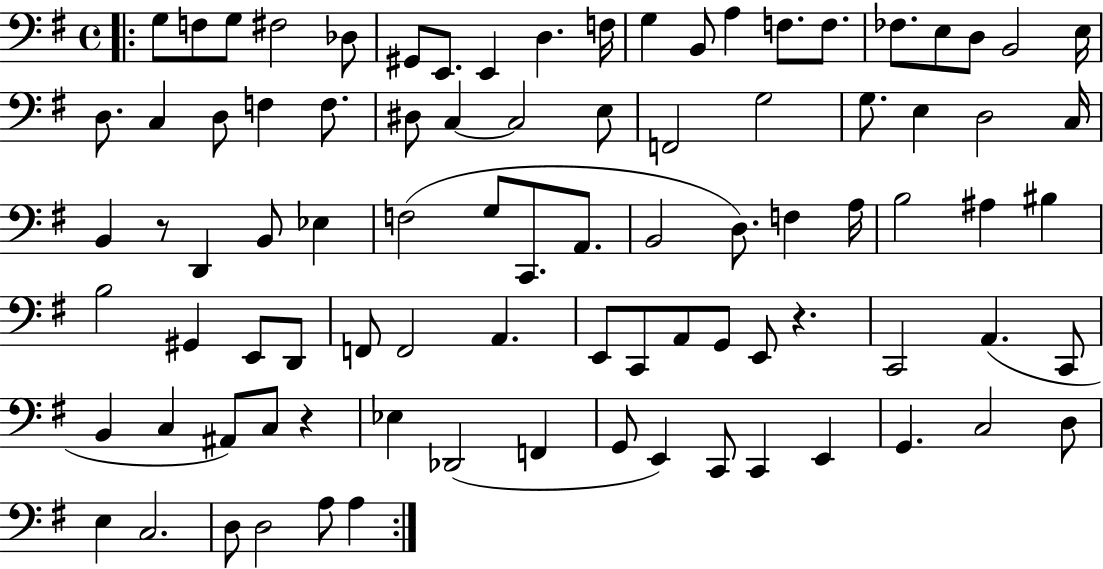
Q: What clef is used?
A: bass